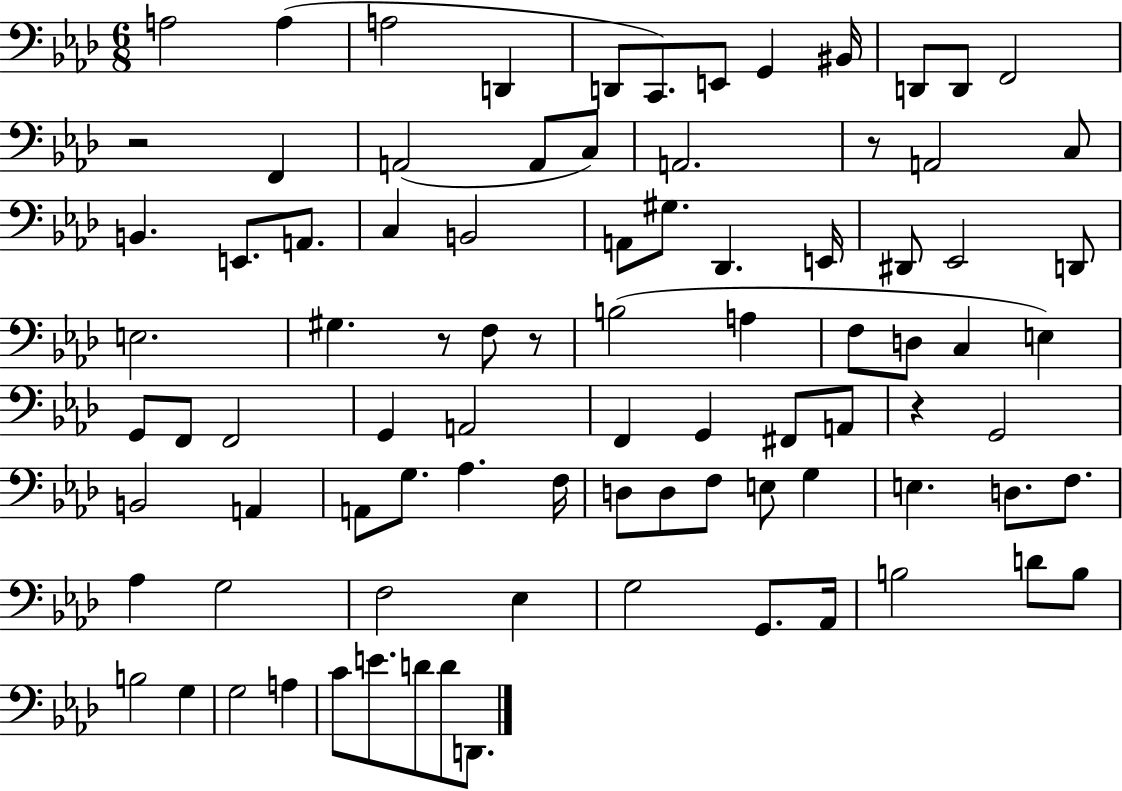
A3/h A3/q A3/h D2/q D2/e C2/e. E2/e G2/q B#2/s D2/e D2/e F2/h R/h F2/q A2/h A2/e C3/e A2/h. R/e A2/h C3/e B2/q. E2/e. A2/e. C3/q B2/h A2/e G#3/e. Db2/q. E2/s D#2/e Eb2/h D2/e E3/h. G#3/q. R/e F3/e R/e B3/h A3/q F3/e D3/e C3/q E3/q G2/e F2/e F2/h G2/q A2/h F2/q G2/q F#2/e A2/e R/q G2/h B2/h A2/q A2/e G3/e. Ab3/q. F3/s D3/e D3/e F3/e E3/e G3/q E3/q. D3/e. F3/e. Ab3/q G3/h F3/h Eb3/q G3/h G2/e. Ab2/s B3/h D4/e B3/e B3/h G3/q G3/h A3/q C4/e E4/e. D4/e D4/e D2/e.